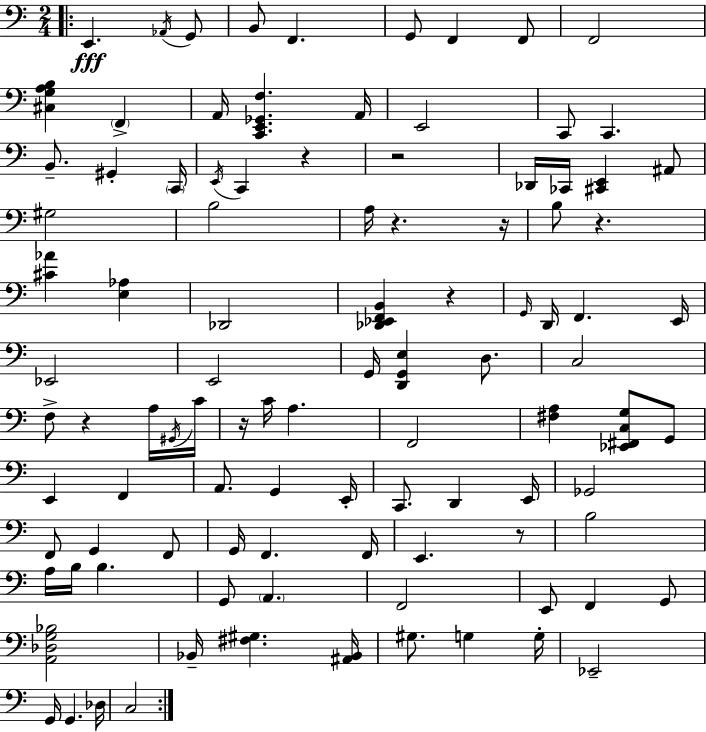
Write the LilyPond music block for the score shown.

{
  \clef bass
  \numericTimeSignature
  \time 2/4
  \key c \major
  \repeat volta 2 { \bar ".|:" e,4.\fff \acciaccatura { aes,16 } g,8 | b,8 f,4. | g,8 f,4 f,8 | f,2 | \break <cis g a b>4 \parenthesize f,4-> | a,16 <c, e, ges, f>4. a,16 | e,2 | c,8 c,4. | \break b,8.-- gis,4-. \parenthesize c,16 | \acciaccatura { e,16 } c,4 r4 | r2 | des,16 ces,16 <cis, e,>4 ais,8 | \break gis2 | b2 | a16 r4. r16 | b8 r4. | \break <cis' aes'>4 <e aes>4 | des,2 | <des, ees, f, b,>4 r4 | \grace { g,16 } d,16 f,4. e,16 | \break ees,2 | e,2 | g,16 <d, g, e>4 d8. | c2 | \break f8-> r4 a16 \acciaccatura { gis,16 } c'16 | r16 c'16 a4. | f,2 | <fis a>4 <ees, fis, c g>8 g,8 | \break e,4 f,4 | a,8. g,4 e,16-. | c,8. d,4 e,16 | ges,2 | \break f,8 g,4 f,8 | g,16 f,4. f,16 | e,4. r8 | b2 | \break a16 b16 b4. | g,8 \parenthesize a,4. | f,2 | e,8 f,4 g,8 | \break <a, des g bes>2 | bes,16-- <fis gis>4. <ais, bes,>16 | gis8. g4 g16-. | ees,2-- | \break g,16 g,4. des16 | c2 | }
}